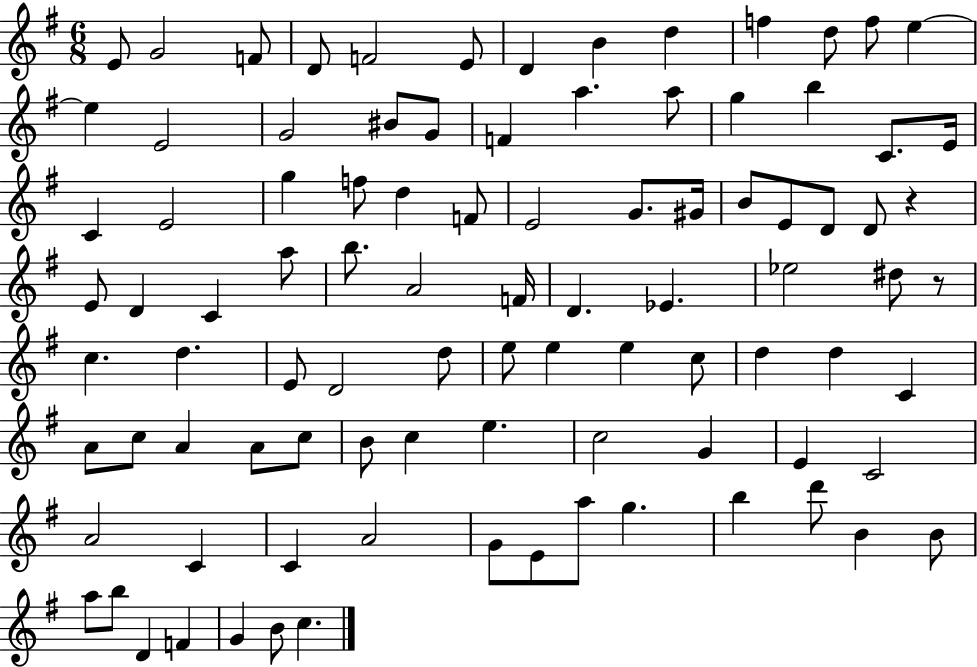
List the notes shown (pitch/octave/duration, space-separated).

E4/e G4/h F4/e D4/e F4/h E4/e D4/q B4/q D5/q F5/q D5/e F5/e E5/q E5/q E4/h G4/h B#4/e G4/e F4/q A5/q. A5/e G5/q B5/q C4/e. E4/s C4/q E4/h G5/q F5/e D5/q F4/e E4/h G4/e. G#4/s B4/e E4/e D4/e D4/e R/q E4/e D4/q C4/q A5/e B5/e. A4/h F4/s D4/q. Eb4/q. Eb5/h D#5/e R/e C5/q. D5/q. E4/e D4/h D5/e E5/e E5/q E5/q C5/e D5/q D5/q C4/q A4/e C5/e A4/q A4/e C5/e B4/e C5/q E5/q. C5/h G4/q E4/q C4/h A4/h C4/q C4/q A4/h G4/e E4/e A5/e G5/q. B5/q D6/e B4/q B4/e A5/e B5/e D4/q F4/q G4/q B4/e C5/q.